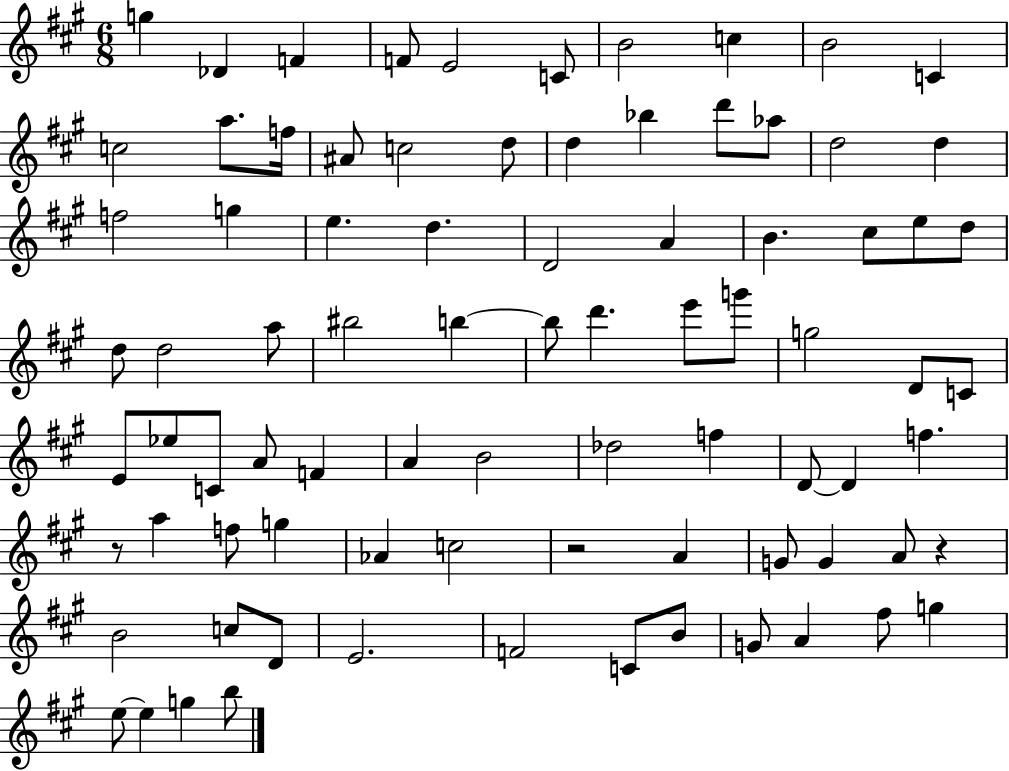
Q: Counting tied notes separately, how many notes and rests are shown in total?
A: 83